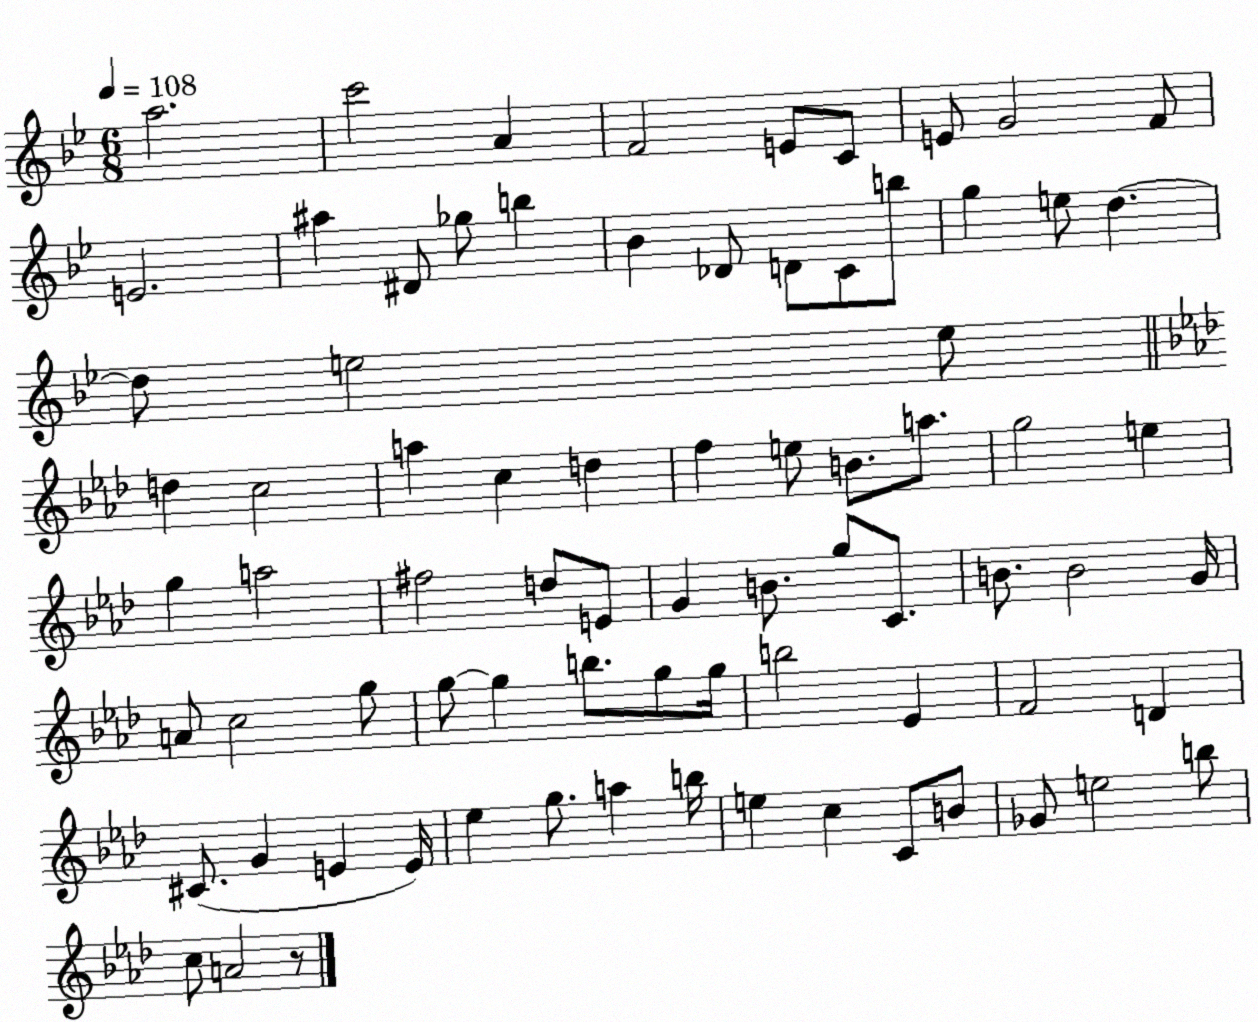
X:1
T:
M:6/8
L:1/8
Q:1/4=108
K:Bb
a6 | c'4 A2 | F4 =E C | =E G4 F |
=E6 | ^a2 ^D _g =b2 | B2 _D =D C =b | g2 =e d3- |
d =e4 =e ||
K:Ab
=d2 c4 | =a2 c2 =d2 | f2 =e =B3/2 =a3/2 | g4 =e2 |
g2 =a4 | ^f4 =d =E | G2 =B3/2 g C3/2 | =B3/2 =B4 G/2 |
=A c4 g | g- g2 =b3/2 g g/2 | =b4 E2 | F4 =D2 |
(^C3/2 G2 =E2 =E/2) | e2 g3/2 =a2 =b/2 | =e2 c2 C =B | _G =e4 =b |
c =A4 z |]